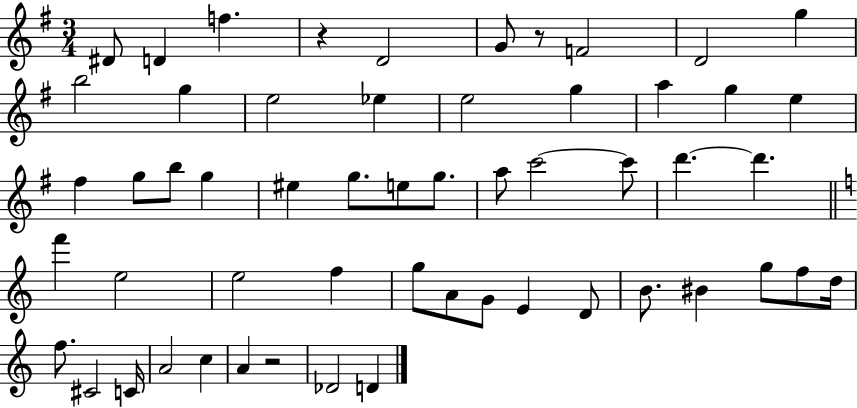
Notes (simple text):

D#4/e D4/q F5/q. R/q D4/h G4/e R/e F4/h D4/h G5/q B5/h G5/q E5/h Eb5/q E5/h G5/q A5/q G5/q E5/q F#5/q G5/e B5/e G5/q E#5/q G5/e. E5/e G5/e. A5/e C6/h C6/e D6/q. D6/q. F6/q E5/h E5/h F5/q G5/e A4/e G4/e E4/q D4/e B4/e. B#4/q G5/e F5/e D5/s F5/e. C#4/h C4/s A4/h C5/q A4/q R/h Db4/h D4/q